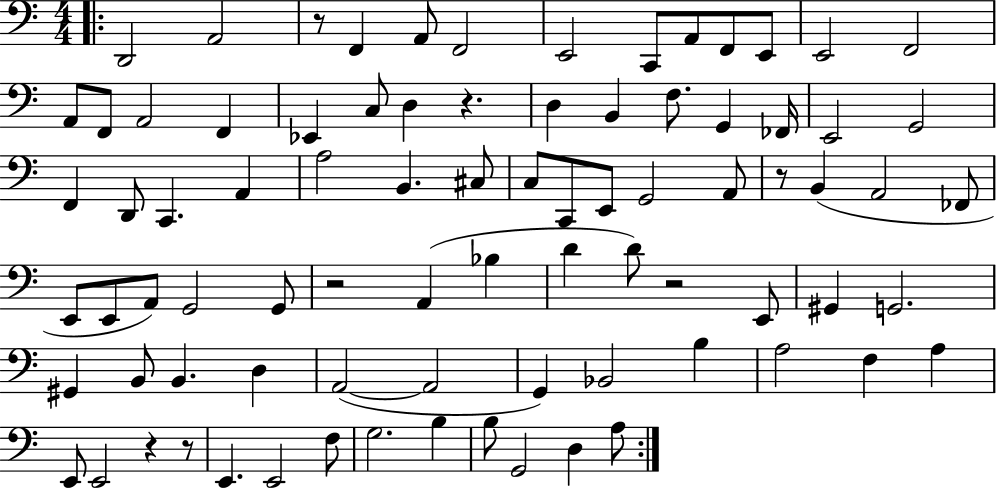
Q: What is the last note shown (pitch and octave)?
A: A3